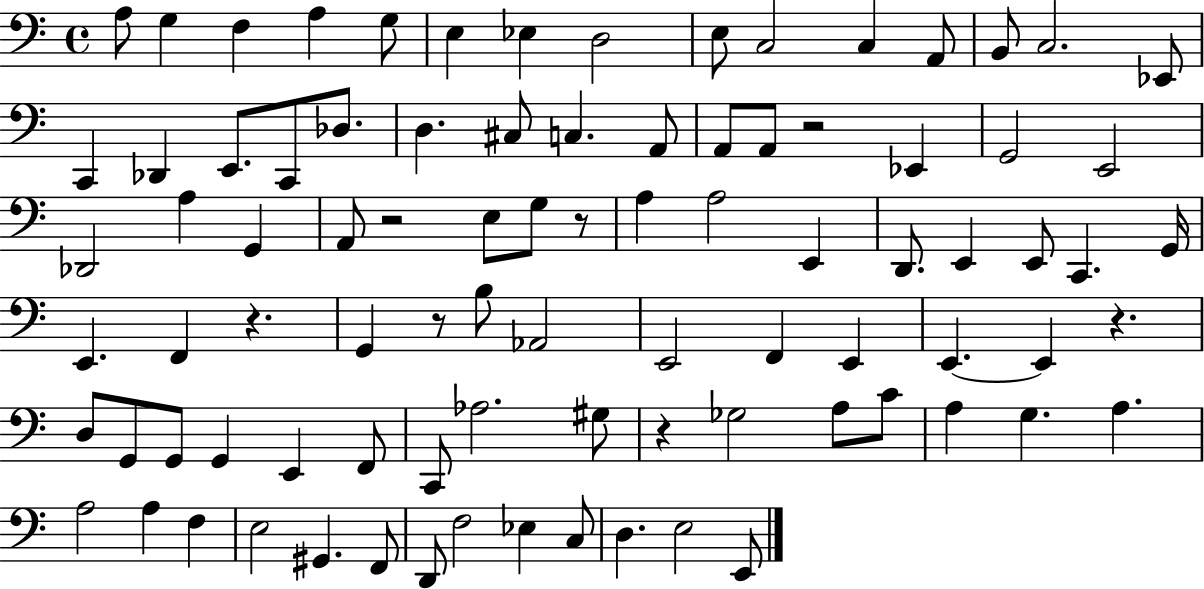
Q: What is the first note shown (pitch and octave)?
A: A3